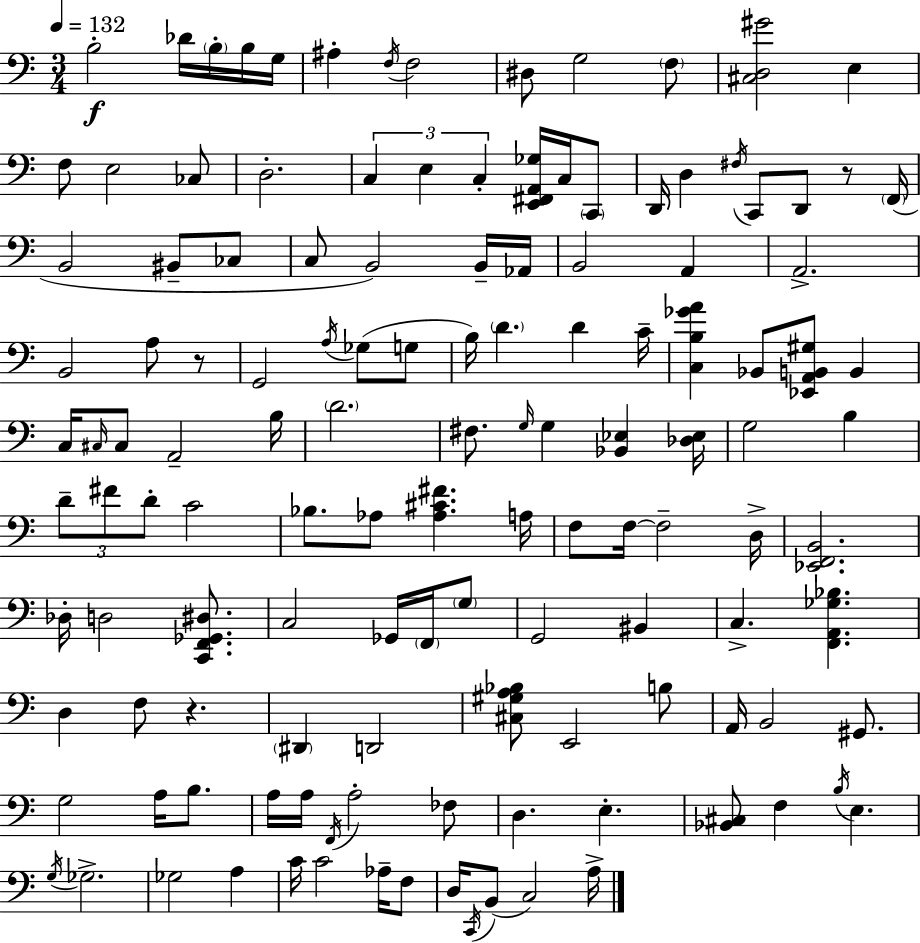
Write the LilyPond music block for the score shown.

{
  \clef bass
  \numericTimeSignature
  \time 3/4
  \key c \major
  \tempo 4 = 132
  b2-.\f des'16 \parenthesize b16-. b16 g16 | ais4-. \acciaccatura { f16 } f2 | dis8 g2 \parenthesize f8 | <cis d gis'>2 e4 | \break f8 e2 ces8 | d2.-. | \tuplet 3/2 { c4 e4 c4-. } <e, fis, a, ges>16 c16 \parenthesize c,8 | d,16 d4 \acciaccatura { fis16 } c,8 d,8 r8 \parenthesize f,16( | \break b,2 bis,8-- ces8 | c8 b,2) b,16-- aes,16 | b,2 a,4 | a,2.-> | \break b,2 a8 r8 | g,2 \acciaccatura { a16 }( ges8 g8 | b16) \parenthesize d'4. d'4 c'16-- | <c b ges' a'>4 bes,8 <ees, a, b, gis>8 b,4 | \break c16 \grace { cis16 } cis8 a,2-- b16 | \parenthesize d'2. | fis8. \grace { g16 } g4 <bes, ees>4 <des ees>16 | g2 b4 | \break \tuplet 3/2 { d'8-- fis'8 d'8-. } c'2 | bes8. aes8 <aes cis' fis'>4. a16 | f8 f16~ f2-- d16-> | <ees, f, b,>2. | \break des16-. d2 <c, f, ges, dis>8. | c2 ges,16 \parenthesize f,16 \parenthesize g8 | g,2 bis,4 | c4.-> <f, a, ges bes>4. | \break d4 f8 r4. | \parenthesize dis,4 d,2 | <cis gis a bes>8 e,2 b8 | a,16 b,2 gis,8. | \break g2 a16 b8. | a16 a16 \acciaccatura { f,16 } a2-. fes8 | d4. e4.-. | <bes, cis>8 f4 \acciaccatura { b16 } e4. | \break \acciaccatura { g16 } ges2.-> | ges2 a4 | c'16 c'2 aes16-- f8 | d16 \acciaccatura { c,16 }( b,8 c2) a16-> | \break \bar "|."
}